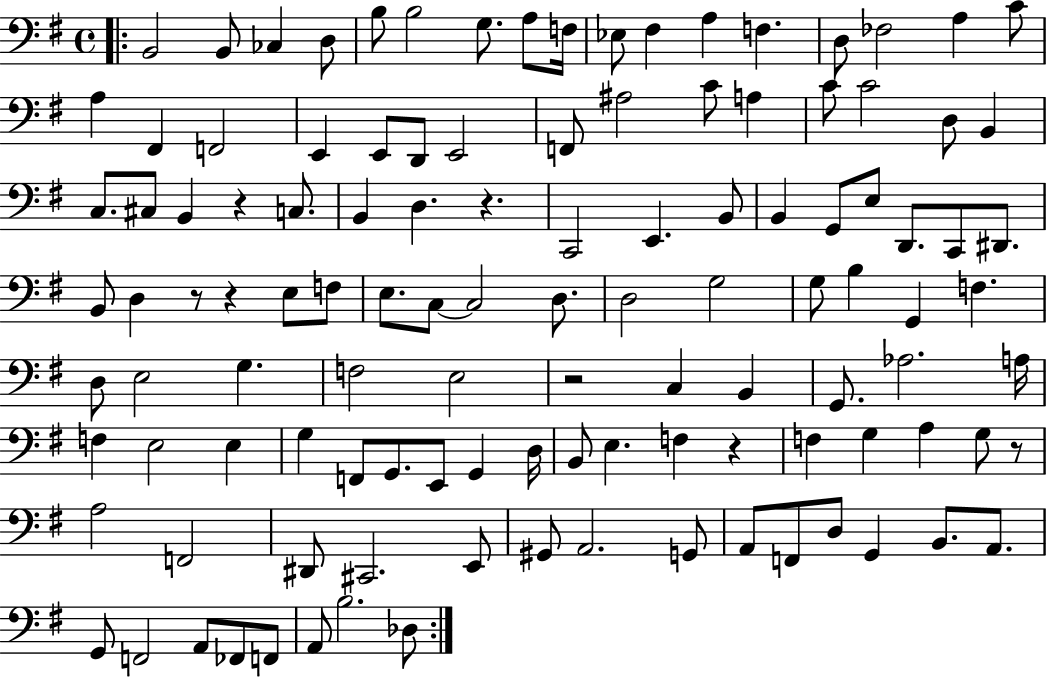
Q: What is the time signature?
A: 4/4